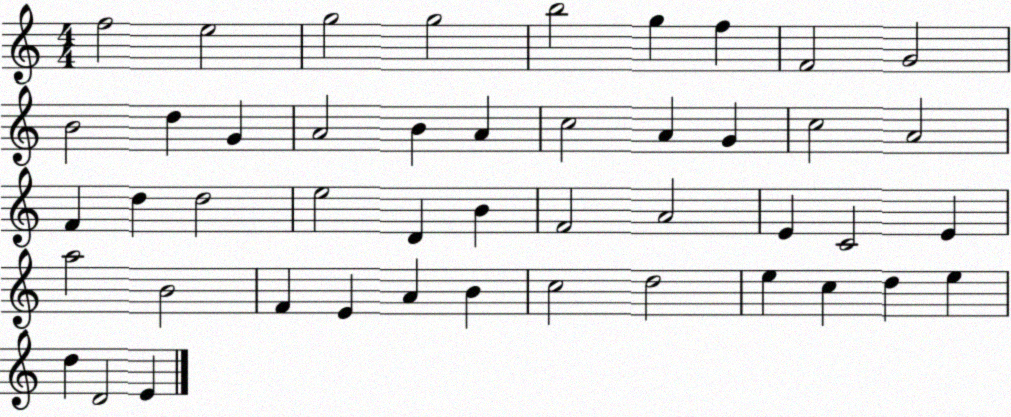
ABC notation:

X:1
T:
M:4/4
L:1/8
K:C
f4 e4 | g4 g4 | b4 g2 f2 | F4 G4 |
B4 d2 G2 | A4 B2 A2 | c4 A2 G2 | c4 A4 |
F2 d2 d4 | e4 D2 B2 | F4 A4 | E2 C4 E2 |
a4 B4 | F2 E2 A2 B2 | c4 d4 | e2 c2 d2 e2 |
d2 D4 E2 |]